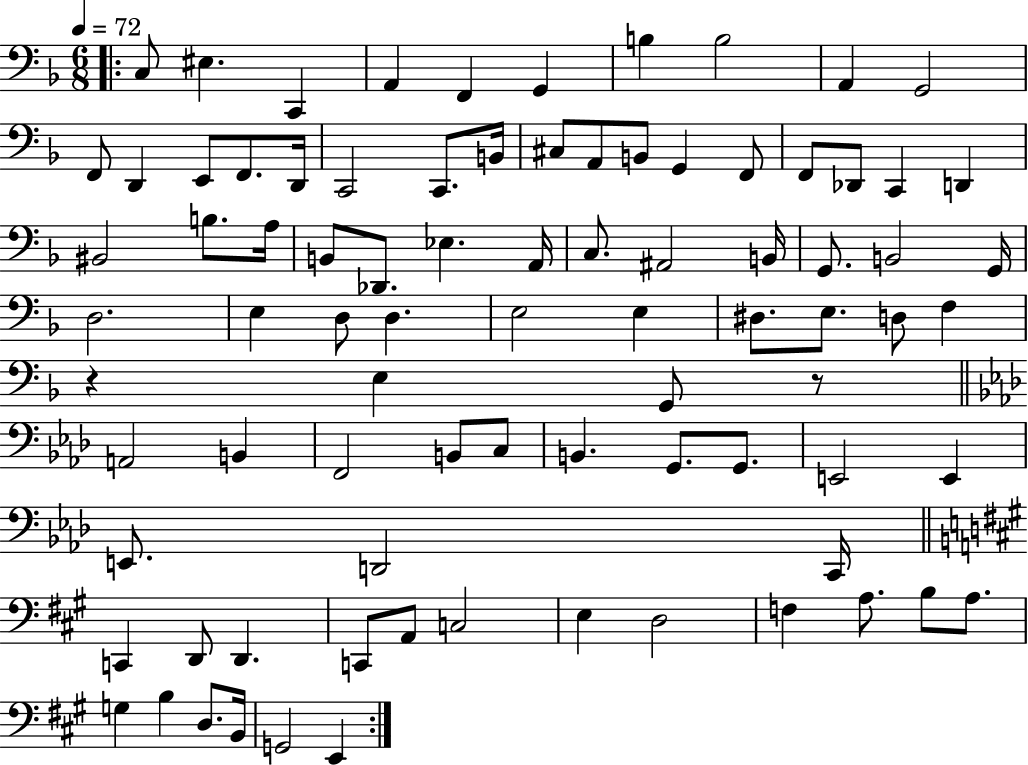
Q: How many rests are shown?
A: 2